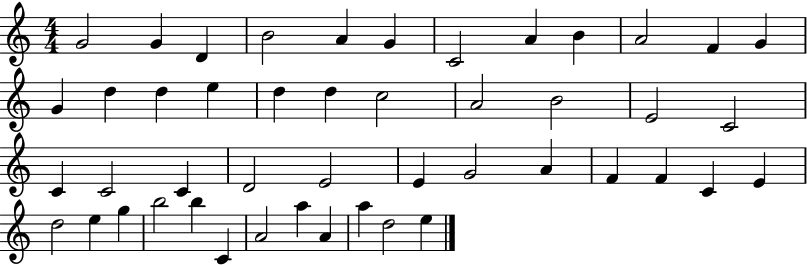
{
  \clef treble
  \numericTimeSignature
  \time 4/4
  \key c \major
  g'2 g'4 d'4 | b'2 a'4 g'4 | c'2 a'4 b'4 | a'2 f'4 g'4 | \break g'4 d''4 d''4 e''4 | d''4 d''4 c''2 | a'2 b'2 | e'2 c'2 | \break c'4 c'2 c'4 | d'2 e'2 | e'4 g'2 a'4 | f'4 f'4 c'4 e'4 | \break d''2 e''4 g''4 | b''2 b''4 c'4 | a'2 a''4 a'4 | a''4 d''2 e''4 | \break \bar "|."
}